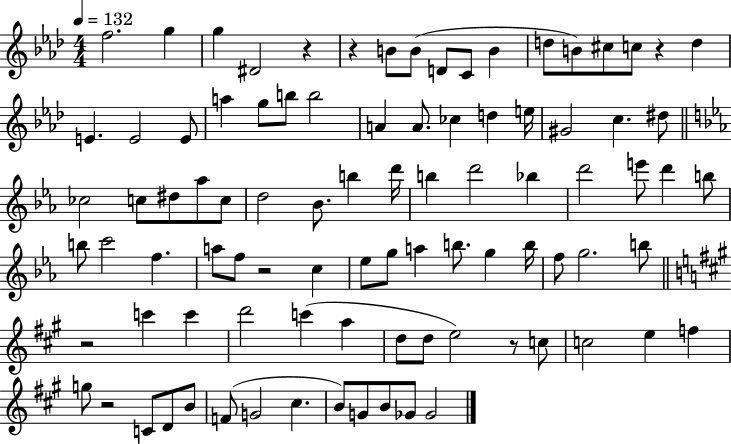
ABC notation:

X:1
T:
M:4/4
L:1/8
Q:1/4=132
K:Ab
f6 g2 | g2 ^D4 z2 | z2 =B (=B =D C =B2 | =d =B) ^c =c z2 =d2 |
=E3 =E4 =E | =a2 g =b =b4 | =A2 =A3/2 _c2 =d2 =e/2 | ^G4 c3 ^d ||
K:Eb
_c4 =c ^d a =c | d4 B3/2 =b2 d'/2 | =b2 d'4 _b2 | d'4 =e' d'2 =b |
=b c'4 f3 | =a f z4 c2 | e g =a2 =b3/2 g2 =b/2 | f g6 =b ||
K:A
z4 =c'2 =c'2 | d'4 (=c'2 a2 | d d e4) z =c | =c4 e2 =f2 |
=g z4 =C D B | (=F =G4 c3 | B) =G B _G _G4 |]